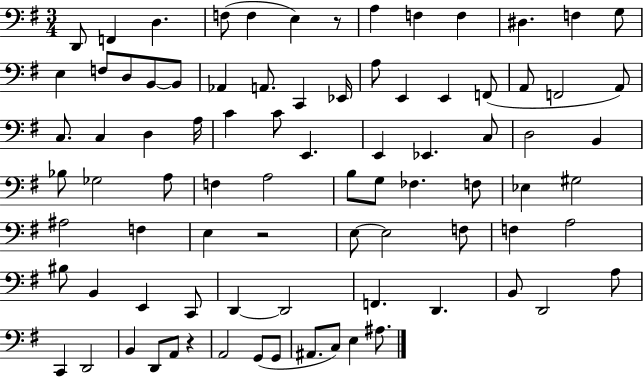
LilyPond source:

{
  \clef bass
  \numericTimeSignature
  \time 3/4
  \key g \major
  d,8 f,4 d4. | f8( f4 e4) r8 | a4 f4 f4 | dis4. f4 g8 | \break e4 f8 d8 b,8~ b,8 | aes,4 a,8. c,4 ees,16 | a8 e,4 e,4 f,8( | a,8 f,2 a,8) | \break c8. c4 d4 a16 | c'4 c'8 e,4. | e,4 ees,4. c8 | d2 b,4 | \break bes8 ges2 a8 | f4 a2 | b8 g8 fes4. f8 | ees4 gis2 | \break ais2 f4 | e4 r2 | e8~ e2 f8 | f4 a2 | \break bis8 b,4 e,4 c,8 | d,4~ d,2 | f,4. d,4. | b,8 d,2 a8 | \break c,4 d,2 | b,4 d,8 a,8 r4 | a,2 g,8( g,8 | ais,8. c8) e4 ais8. | \break \bar "|."
}